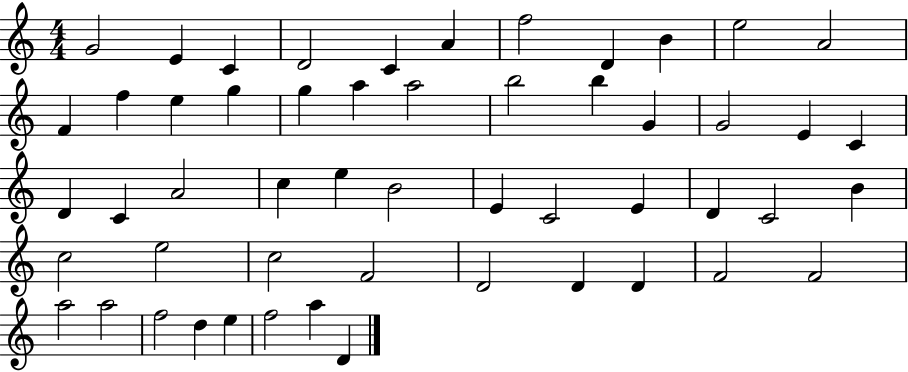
{
  \clef treble
  \numericTimeSignature
  \time 4/4
  \key c \major
  g'2 e'4 c'4 | d'2 c'4 a'4 | f''2 d'4 b'4 | e''2 a'2 | \break f'4 f''4 e''4 g''4 | g''4 a''4 a''2 | b''2 b''4 g'4 | g'2 e'4 c'4 | \break d'4 c'4 a'2 | c''4 e''4 b'2 | e'4 c'2 e'4 | d'4 c'2 b'4 | \break c''2 e''2 | c''2 f'2 | d'2 d'4 d'4 | f'2 f'2 | \break a''2 a''2 | f''2 d''4 e''4 | f''2 a''4 d'4 | \bar "|."
}